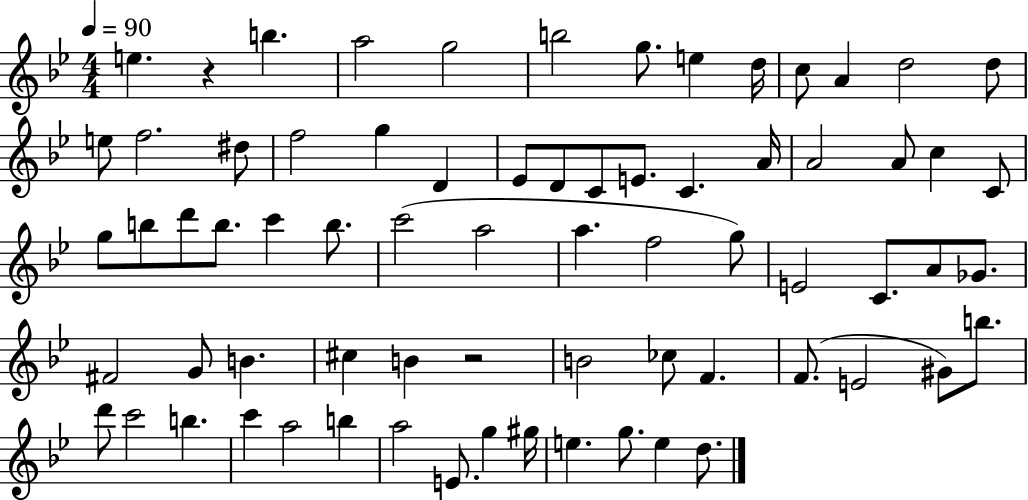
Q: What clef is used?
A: treble